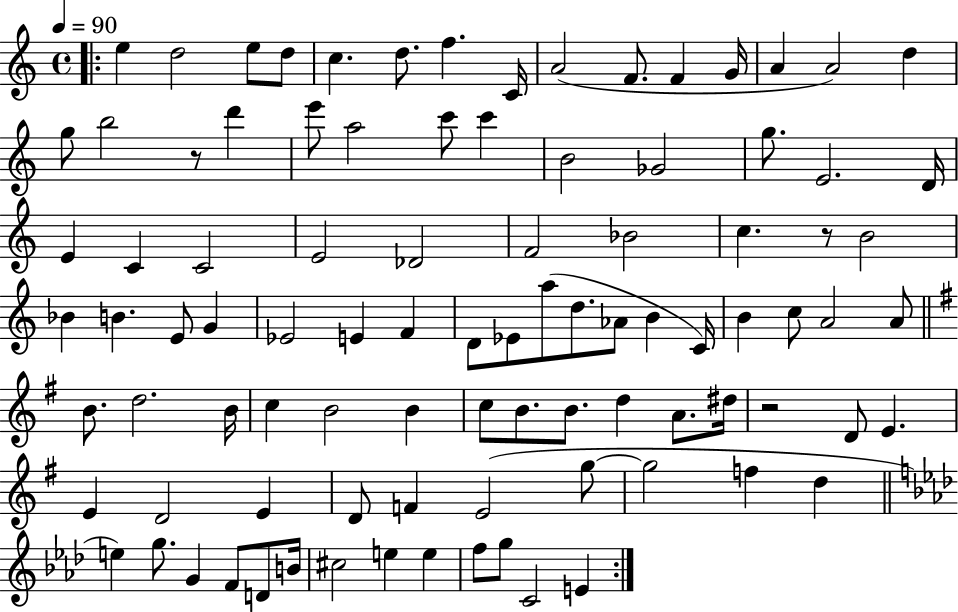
{
  \clef treble
  \time 4/4
  \defaultTimeSignature
  \key c \major
  \tempo 4 = 90
  \repeat volta 2 { \bar ".|:" e''4 d''2 e''8 d''8 | c''4. d''8. f''4. c'16 | a'2( f'8. f'4 g'16 | a'4 a'2) d''4 | \break g''8 b''2 r8 d'''4 | e'''8 a''2 c'''8 c'''4 | b'2 ges'2 | g''8. e'2. d'16 | \break e'4 c'4 c'2 | e'2 des'2 | f'2 bes'2 | c''4. r8 b'2 | \break bes'4 b'4. e'8 g'4 | ees'2 e'4 f'4 | d'8 ees'8 a''8( d''8. aes'8 b'4 c'16) | b'4 c''8 a'2 a'8 | \break \bar "||" \break \key g \major b'8. d''2. b'16 | c''4 b'2 b'4 | c''8 b'8. b'8. d''4 a'8. dis''16 | r2 d'8 e'4. | \break e'4 d'2 e'4 | d'8 f'4 e'2( g''8~ | g''2 f''4 d''4 | \bar "||" \break \key aes \major e''4) g''8. g'4 f'8 d'8 b'16 | cis''2 e''4 e''4 | f''8 g''8 c'2 e'4 | }
}